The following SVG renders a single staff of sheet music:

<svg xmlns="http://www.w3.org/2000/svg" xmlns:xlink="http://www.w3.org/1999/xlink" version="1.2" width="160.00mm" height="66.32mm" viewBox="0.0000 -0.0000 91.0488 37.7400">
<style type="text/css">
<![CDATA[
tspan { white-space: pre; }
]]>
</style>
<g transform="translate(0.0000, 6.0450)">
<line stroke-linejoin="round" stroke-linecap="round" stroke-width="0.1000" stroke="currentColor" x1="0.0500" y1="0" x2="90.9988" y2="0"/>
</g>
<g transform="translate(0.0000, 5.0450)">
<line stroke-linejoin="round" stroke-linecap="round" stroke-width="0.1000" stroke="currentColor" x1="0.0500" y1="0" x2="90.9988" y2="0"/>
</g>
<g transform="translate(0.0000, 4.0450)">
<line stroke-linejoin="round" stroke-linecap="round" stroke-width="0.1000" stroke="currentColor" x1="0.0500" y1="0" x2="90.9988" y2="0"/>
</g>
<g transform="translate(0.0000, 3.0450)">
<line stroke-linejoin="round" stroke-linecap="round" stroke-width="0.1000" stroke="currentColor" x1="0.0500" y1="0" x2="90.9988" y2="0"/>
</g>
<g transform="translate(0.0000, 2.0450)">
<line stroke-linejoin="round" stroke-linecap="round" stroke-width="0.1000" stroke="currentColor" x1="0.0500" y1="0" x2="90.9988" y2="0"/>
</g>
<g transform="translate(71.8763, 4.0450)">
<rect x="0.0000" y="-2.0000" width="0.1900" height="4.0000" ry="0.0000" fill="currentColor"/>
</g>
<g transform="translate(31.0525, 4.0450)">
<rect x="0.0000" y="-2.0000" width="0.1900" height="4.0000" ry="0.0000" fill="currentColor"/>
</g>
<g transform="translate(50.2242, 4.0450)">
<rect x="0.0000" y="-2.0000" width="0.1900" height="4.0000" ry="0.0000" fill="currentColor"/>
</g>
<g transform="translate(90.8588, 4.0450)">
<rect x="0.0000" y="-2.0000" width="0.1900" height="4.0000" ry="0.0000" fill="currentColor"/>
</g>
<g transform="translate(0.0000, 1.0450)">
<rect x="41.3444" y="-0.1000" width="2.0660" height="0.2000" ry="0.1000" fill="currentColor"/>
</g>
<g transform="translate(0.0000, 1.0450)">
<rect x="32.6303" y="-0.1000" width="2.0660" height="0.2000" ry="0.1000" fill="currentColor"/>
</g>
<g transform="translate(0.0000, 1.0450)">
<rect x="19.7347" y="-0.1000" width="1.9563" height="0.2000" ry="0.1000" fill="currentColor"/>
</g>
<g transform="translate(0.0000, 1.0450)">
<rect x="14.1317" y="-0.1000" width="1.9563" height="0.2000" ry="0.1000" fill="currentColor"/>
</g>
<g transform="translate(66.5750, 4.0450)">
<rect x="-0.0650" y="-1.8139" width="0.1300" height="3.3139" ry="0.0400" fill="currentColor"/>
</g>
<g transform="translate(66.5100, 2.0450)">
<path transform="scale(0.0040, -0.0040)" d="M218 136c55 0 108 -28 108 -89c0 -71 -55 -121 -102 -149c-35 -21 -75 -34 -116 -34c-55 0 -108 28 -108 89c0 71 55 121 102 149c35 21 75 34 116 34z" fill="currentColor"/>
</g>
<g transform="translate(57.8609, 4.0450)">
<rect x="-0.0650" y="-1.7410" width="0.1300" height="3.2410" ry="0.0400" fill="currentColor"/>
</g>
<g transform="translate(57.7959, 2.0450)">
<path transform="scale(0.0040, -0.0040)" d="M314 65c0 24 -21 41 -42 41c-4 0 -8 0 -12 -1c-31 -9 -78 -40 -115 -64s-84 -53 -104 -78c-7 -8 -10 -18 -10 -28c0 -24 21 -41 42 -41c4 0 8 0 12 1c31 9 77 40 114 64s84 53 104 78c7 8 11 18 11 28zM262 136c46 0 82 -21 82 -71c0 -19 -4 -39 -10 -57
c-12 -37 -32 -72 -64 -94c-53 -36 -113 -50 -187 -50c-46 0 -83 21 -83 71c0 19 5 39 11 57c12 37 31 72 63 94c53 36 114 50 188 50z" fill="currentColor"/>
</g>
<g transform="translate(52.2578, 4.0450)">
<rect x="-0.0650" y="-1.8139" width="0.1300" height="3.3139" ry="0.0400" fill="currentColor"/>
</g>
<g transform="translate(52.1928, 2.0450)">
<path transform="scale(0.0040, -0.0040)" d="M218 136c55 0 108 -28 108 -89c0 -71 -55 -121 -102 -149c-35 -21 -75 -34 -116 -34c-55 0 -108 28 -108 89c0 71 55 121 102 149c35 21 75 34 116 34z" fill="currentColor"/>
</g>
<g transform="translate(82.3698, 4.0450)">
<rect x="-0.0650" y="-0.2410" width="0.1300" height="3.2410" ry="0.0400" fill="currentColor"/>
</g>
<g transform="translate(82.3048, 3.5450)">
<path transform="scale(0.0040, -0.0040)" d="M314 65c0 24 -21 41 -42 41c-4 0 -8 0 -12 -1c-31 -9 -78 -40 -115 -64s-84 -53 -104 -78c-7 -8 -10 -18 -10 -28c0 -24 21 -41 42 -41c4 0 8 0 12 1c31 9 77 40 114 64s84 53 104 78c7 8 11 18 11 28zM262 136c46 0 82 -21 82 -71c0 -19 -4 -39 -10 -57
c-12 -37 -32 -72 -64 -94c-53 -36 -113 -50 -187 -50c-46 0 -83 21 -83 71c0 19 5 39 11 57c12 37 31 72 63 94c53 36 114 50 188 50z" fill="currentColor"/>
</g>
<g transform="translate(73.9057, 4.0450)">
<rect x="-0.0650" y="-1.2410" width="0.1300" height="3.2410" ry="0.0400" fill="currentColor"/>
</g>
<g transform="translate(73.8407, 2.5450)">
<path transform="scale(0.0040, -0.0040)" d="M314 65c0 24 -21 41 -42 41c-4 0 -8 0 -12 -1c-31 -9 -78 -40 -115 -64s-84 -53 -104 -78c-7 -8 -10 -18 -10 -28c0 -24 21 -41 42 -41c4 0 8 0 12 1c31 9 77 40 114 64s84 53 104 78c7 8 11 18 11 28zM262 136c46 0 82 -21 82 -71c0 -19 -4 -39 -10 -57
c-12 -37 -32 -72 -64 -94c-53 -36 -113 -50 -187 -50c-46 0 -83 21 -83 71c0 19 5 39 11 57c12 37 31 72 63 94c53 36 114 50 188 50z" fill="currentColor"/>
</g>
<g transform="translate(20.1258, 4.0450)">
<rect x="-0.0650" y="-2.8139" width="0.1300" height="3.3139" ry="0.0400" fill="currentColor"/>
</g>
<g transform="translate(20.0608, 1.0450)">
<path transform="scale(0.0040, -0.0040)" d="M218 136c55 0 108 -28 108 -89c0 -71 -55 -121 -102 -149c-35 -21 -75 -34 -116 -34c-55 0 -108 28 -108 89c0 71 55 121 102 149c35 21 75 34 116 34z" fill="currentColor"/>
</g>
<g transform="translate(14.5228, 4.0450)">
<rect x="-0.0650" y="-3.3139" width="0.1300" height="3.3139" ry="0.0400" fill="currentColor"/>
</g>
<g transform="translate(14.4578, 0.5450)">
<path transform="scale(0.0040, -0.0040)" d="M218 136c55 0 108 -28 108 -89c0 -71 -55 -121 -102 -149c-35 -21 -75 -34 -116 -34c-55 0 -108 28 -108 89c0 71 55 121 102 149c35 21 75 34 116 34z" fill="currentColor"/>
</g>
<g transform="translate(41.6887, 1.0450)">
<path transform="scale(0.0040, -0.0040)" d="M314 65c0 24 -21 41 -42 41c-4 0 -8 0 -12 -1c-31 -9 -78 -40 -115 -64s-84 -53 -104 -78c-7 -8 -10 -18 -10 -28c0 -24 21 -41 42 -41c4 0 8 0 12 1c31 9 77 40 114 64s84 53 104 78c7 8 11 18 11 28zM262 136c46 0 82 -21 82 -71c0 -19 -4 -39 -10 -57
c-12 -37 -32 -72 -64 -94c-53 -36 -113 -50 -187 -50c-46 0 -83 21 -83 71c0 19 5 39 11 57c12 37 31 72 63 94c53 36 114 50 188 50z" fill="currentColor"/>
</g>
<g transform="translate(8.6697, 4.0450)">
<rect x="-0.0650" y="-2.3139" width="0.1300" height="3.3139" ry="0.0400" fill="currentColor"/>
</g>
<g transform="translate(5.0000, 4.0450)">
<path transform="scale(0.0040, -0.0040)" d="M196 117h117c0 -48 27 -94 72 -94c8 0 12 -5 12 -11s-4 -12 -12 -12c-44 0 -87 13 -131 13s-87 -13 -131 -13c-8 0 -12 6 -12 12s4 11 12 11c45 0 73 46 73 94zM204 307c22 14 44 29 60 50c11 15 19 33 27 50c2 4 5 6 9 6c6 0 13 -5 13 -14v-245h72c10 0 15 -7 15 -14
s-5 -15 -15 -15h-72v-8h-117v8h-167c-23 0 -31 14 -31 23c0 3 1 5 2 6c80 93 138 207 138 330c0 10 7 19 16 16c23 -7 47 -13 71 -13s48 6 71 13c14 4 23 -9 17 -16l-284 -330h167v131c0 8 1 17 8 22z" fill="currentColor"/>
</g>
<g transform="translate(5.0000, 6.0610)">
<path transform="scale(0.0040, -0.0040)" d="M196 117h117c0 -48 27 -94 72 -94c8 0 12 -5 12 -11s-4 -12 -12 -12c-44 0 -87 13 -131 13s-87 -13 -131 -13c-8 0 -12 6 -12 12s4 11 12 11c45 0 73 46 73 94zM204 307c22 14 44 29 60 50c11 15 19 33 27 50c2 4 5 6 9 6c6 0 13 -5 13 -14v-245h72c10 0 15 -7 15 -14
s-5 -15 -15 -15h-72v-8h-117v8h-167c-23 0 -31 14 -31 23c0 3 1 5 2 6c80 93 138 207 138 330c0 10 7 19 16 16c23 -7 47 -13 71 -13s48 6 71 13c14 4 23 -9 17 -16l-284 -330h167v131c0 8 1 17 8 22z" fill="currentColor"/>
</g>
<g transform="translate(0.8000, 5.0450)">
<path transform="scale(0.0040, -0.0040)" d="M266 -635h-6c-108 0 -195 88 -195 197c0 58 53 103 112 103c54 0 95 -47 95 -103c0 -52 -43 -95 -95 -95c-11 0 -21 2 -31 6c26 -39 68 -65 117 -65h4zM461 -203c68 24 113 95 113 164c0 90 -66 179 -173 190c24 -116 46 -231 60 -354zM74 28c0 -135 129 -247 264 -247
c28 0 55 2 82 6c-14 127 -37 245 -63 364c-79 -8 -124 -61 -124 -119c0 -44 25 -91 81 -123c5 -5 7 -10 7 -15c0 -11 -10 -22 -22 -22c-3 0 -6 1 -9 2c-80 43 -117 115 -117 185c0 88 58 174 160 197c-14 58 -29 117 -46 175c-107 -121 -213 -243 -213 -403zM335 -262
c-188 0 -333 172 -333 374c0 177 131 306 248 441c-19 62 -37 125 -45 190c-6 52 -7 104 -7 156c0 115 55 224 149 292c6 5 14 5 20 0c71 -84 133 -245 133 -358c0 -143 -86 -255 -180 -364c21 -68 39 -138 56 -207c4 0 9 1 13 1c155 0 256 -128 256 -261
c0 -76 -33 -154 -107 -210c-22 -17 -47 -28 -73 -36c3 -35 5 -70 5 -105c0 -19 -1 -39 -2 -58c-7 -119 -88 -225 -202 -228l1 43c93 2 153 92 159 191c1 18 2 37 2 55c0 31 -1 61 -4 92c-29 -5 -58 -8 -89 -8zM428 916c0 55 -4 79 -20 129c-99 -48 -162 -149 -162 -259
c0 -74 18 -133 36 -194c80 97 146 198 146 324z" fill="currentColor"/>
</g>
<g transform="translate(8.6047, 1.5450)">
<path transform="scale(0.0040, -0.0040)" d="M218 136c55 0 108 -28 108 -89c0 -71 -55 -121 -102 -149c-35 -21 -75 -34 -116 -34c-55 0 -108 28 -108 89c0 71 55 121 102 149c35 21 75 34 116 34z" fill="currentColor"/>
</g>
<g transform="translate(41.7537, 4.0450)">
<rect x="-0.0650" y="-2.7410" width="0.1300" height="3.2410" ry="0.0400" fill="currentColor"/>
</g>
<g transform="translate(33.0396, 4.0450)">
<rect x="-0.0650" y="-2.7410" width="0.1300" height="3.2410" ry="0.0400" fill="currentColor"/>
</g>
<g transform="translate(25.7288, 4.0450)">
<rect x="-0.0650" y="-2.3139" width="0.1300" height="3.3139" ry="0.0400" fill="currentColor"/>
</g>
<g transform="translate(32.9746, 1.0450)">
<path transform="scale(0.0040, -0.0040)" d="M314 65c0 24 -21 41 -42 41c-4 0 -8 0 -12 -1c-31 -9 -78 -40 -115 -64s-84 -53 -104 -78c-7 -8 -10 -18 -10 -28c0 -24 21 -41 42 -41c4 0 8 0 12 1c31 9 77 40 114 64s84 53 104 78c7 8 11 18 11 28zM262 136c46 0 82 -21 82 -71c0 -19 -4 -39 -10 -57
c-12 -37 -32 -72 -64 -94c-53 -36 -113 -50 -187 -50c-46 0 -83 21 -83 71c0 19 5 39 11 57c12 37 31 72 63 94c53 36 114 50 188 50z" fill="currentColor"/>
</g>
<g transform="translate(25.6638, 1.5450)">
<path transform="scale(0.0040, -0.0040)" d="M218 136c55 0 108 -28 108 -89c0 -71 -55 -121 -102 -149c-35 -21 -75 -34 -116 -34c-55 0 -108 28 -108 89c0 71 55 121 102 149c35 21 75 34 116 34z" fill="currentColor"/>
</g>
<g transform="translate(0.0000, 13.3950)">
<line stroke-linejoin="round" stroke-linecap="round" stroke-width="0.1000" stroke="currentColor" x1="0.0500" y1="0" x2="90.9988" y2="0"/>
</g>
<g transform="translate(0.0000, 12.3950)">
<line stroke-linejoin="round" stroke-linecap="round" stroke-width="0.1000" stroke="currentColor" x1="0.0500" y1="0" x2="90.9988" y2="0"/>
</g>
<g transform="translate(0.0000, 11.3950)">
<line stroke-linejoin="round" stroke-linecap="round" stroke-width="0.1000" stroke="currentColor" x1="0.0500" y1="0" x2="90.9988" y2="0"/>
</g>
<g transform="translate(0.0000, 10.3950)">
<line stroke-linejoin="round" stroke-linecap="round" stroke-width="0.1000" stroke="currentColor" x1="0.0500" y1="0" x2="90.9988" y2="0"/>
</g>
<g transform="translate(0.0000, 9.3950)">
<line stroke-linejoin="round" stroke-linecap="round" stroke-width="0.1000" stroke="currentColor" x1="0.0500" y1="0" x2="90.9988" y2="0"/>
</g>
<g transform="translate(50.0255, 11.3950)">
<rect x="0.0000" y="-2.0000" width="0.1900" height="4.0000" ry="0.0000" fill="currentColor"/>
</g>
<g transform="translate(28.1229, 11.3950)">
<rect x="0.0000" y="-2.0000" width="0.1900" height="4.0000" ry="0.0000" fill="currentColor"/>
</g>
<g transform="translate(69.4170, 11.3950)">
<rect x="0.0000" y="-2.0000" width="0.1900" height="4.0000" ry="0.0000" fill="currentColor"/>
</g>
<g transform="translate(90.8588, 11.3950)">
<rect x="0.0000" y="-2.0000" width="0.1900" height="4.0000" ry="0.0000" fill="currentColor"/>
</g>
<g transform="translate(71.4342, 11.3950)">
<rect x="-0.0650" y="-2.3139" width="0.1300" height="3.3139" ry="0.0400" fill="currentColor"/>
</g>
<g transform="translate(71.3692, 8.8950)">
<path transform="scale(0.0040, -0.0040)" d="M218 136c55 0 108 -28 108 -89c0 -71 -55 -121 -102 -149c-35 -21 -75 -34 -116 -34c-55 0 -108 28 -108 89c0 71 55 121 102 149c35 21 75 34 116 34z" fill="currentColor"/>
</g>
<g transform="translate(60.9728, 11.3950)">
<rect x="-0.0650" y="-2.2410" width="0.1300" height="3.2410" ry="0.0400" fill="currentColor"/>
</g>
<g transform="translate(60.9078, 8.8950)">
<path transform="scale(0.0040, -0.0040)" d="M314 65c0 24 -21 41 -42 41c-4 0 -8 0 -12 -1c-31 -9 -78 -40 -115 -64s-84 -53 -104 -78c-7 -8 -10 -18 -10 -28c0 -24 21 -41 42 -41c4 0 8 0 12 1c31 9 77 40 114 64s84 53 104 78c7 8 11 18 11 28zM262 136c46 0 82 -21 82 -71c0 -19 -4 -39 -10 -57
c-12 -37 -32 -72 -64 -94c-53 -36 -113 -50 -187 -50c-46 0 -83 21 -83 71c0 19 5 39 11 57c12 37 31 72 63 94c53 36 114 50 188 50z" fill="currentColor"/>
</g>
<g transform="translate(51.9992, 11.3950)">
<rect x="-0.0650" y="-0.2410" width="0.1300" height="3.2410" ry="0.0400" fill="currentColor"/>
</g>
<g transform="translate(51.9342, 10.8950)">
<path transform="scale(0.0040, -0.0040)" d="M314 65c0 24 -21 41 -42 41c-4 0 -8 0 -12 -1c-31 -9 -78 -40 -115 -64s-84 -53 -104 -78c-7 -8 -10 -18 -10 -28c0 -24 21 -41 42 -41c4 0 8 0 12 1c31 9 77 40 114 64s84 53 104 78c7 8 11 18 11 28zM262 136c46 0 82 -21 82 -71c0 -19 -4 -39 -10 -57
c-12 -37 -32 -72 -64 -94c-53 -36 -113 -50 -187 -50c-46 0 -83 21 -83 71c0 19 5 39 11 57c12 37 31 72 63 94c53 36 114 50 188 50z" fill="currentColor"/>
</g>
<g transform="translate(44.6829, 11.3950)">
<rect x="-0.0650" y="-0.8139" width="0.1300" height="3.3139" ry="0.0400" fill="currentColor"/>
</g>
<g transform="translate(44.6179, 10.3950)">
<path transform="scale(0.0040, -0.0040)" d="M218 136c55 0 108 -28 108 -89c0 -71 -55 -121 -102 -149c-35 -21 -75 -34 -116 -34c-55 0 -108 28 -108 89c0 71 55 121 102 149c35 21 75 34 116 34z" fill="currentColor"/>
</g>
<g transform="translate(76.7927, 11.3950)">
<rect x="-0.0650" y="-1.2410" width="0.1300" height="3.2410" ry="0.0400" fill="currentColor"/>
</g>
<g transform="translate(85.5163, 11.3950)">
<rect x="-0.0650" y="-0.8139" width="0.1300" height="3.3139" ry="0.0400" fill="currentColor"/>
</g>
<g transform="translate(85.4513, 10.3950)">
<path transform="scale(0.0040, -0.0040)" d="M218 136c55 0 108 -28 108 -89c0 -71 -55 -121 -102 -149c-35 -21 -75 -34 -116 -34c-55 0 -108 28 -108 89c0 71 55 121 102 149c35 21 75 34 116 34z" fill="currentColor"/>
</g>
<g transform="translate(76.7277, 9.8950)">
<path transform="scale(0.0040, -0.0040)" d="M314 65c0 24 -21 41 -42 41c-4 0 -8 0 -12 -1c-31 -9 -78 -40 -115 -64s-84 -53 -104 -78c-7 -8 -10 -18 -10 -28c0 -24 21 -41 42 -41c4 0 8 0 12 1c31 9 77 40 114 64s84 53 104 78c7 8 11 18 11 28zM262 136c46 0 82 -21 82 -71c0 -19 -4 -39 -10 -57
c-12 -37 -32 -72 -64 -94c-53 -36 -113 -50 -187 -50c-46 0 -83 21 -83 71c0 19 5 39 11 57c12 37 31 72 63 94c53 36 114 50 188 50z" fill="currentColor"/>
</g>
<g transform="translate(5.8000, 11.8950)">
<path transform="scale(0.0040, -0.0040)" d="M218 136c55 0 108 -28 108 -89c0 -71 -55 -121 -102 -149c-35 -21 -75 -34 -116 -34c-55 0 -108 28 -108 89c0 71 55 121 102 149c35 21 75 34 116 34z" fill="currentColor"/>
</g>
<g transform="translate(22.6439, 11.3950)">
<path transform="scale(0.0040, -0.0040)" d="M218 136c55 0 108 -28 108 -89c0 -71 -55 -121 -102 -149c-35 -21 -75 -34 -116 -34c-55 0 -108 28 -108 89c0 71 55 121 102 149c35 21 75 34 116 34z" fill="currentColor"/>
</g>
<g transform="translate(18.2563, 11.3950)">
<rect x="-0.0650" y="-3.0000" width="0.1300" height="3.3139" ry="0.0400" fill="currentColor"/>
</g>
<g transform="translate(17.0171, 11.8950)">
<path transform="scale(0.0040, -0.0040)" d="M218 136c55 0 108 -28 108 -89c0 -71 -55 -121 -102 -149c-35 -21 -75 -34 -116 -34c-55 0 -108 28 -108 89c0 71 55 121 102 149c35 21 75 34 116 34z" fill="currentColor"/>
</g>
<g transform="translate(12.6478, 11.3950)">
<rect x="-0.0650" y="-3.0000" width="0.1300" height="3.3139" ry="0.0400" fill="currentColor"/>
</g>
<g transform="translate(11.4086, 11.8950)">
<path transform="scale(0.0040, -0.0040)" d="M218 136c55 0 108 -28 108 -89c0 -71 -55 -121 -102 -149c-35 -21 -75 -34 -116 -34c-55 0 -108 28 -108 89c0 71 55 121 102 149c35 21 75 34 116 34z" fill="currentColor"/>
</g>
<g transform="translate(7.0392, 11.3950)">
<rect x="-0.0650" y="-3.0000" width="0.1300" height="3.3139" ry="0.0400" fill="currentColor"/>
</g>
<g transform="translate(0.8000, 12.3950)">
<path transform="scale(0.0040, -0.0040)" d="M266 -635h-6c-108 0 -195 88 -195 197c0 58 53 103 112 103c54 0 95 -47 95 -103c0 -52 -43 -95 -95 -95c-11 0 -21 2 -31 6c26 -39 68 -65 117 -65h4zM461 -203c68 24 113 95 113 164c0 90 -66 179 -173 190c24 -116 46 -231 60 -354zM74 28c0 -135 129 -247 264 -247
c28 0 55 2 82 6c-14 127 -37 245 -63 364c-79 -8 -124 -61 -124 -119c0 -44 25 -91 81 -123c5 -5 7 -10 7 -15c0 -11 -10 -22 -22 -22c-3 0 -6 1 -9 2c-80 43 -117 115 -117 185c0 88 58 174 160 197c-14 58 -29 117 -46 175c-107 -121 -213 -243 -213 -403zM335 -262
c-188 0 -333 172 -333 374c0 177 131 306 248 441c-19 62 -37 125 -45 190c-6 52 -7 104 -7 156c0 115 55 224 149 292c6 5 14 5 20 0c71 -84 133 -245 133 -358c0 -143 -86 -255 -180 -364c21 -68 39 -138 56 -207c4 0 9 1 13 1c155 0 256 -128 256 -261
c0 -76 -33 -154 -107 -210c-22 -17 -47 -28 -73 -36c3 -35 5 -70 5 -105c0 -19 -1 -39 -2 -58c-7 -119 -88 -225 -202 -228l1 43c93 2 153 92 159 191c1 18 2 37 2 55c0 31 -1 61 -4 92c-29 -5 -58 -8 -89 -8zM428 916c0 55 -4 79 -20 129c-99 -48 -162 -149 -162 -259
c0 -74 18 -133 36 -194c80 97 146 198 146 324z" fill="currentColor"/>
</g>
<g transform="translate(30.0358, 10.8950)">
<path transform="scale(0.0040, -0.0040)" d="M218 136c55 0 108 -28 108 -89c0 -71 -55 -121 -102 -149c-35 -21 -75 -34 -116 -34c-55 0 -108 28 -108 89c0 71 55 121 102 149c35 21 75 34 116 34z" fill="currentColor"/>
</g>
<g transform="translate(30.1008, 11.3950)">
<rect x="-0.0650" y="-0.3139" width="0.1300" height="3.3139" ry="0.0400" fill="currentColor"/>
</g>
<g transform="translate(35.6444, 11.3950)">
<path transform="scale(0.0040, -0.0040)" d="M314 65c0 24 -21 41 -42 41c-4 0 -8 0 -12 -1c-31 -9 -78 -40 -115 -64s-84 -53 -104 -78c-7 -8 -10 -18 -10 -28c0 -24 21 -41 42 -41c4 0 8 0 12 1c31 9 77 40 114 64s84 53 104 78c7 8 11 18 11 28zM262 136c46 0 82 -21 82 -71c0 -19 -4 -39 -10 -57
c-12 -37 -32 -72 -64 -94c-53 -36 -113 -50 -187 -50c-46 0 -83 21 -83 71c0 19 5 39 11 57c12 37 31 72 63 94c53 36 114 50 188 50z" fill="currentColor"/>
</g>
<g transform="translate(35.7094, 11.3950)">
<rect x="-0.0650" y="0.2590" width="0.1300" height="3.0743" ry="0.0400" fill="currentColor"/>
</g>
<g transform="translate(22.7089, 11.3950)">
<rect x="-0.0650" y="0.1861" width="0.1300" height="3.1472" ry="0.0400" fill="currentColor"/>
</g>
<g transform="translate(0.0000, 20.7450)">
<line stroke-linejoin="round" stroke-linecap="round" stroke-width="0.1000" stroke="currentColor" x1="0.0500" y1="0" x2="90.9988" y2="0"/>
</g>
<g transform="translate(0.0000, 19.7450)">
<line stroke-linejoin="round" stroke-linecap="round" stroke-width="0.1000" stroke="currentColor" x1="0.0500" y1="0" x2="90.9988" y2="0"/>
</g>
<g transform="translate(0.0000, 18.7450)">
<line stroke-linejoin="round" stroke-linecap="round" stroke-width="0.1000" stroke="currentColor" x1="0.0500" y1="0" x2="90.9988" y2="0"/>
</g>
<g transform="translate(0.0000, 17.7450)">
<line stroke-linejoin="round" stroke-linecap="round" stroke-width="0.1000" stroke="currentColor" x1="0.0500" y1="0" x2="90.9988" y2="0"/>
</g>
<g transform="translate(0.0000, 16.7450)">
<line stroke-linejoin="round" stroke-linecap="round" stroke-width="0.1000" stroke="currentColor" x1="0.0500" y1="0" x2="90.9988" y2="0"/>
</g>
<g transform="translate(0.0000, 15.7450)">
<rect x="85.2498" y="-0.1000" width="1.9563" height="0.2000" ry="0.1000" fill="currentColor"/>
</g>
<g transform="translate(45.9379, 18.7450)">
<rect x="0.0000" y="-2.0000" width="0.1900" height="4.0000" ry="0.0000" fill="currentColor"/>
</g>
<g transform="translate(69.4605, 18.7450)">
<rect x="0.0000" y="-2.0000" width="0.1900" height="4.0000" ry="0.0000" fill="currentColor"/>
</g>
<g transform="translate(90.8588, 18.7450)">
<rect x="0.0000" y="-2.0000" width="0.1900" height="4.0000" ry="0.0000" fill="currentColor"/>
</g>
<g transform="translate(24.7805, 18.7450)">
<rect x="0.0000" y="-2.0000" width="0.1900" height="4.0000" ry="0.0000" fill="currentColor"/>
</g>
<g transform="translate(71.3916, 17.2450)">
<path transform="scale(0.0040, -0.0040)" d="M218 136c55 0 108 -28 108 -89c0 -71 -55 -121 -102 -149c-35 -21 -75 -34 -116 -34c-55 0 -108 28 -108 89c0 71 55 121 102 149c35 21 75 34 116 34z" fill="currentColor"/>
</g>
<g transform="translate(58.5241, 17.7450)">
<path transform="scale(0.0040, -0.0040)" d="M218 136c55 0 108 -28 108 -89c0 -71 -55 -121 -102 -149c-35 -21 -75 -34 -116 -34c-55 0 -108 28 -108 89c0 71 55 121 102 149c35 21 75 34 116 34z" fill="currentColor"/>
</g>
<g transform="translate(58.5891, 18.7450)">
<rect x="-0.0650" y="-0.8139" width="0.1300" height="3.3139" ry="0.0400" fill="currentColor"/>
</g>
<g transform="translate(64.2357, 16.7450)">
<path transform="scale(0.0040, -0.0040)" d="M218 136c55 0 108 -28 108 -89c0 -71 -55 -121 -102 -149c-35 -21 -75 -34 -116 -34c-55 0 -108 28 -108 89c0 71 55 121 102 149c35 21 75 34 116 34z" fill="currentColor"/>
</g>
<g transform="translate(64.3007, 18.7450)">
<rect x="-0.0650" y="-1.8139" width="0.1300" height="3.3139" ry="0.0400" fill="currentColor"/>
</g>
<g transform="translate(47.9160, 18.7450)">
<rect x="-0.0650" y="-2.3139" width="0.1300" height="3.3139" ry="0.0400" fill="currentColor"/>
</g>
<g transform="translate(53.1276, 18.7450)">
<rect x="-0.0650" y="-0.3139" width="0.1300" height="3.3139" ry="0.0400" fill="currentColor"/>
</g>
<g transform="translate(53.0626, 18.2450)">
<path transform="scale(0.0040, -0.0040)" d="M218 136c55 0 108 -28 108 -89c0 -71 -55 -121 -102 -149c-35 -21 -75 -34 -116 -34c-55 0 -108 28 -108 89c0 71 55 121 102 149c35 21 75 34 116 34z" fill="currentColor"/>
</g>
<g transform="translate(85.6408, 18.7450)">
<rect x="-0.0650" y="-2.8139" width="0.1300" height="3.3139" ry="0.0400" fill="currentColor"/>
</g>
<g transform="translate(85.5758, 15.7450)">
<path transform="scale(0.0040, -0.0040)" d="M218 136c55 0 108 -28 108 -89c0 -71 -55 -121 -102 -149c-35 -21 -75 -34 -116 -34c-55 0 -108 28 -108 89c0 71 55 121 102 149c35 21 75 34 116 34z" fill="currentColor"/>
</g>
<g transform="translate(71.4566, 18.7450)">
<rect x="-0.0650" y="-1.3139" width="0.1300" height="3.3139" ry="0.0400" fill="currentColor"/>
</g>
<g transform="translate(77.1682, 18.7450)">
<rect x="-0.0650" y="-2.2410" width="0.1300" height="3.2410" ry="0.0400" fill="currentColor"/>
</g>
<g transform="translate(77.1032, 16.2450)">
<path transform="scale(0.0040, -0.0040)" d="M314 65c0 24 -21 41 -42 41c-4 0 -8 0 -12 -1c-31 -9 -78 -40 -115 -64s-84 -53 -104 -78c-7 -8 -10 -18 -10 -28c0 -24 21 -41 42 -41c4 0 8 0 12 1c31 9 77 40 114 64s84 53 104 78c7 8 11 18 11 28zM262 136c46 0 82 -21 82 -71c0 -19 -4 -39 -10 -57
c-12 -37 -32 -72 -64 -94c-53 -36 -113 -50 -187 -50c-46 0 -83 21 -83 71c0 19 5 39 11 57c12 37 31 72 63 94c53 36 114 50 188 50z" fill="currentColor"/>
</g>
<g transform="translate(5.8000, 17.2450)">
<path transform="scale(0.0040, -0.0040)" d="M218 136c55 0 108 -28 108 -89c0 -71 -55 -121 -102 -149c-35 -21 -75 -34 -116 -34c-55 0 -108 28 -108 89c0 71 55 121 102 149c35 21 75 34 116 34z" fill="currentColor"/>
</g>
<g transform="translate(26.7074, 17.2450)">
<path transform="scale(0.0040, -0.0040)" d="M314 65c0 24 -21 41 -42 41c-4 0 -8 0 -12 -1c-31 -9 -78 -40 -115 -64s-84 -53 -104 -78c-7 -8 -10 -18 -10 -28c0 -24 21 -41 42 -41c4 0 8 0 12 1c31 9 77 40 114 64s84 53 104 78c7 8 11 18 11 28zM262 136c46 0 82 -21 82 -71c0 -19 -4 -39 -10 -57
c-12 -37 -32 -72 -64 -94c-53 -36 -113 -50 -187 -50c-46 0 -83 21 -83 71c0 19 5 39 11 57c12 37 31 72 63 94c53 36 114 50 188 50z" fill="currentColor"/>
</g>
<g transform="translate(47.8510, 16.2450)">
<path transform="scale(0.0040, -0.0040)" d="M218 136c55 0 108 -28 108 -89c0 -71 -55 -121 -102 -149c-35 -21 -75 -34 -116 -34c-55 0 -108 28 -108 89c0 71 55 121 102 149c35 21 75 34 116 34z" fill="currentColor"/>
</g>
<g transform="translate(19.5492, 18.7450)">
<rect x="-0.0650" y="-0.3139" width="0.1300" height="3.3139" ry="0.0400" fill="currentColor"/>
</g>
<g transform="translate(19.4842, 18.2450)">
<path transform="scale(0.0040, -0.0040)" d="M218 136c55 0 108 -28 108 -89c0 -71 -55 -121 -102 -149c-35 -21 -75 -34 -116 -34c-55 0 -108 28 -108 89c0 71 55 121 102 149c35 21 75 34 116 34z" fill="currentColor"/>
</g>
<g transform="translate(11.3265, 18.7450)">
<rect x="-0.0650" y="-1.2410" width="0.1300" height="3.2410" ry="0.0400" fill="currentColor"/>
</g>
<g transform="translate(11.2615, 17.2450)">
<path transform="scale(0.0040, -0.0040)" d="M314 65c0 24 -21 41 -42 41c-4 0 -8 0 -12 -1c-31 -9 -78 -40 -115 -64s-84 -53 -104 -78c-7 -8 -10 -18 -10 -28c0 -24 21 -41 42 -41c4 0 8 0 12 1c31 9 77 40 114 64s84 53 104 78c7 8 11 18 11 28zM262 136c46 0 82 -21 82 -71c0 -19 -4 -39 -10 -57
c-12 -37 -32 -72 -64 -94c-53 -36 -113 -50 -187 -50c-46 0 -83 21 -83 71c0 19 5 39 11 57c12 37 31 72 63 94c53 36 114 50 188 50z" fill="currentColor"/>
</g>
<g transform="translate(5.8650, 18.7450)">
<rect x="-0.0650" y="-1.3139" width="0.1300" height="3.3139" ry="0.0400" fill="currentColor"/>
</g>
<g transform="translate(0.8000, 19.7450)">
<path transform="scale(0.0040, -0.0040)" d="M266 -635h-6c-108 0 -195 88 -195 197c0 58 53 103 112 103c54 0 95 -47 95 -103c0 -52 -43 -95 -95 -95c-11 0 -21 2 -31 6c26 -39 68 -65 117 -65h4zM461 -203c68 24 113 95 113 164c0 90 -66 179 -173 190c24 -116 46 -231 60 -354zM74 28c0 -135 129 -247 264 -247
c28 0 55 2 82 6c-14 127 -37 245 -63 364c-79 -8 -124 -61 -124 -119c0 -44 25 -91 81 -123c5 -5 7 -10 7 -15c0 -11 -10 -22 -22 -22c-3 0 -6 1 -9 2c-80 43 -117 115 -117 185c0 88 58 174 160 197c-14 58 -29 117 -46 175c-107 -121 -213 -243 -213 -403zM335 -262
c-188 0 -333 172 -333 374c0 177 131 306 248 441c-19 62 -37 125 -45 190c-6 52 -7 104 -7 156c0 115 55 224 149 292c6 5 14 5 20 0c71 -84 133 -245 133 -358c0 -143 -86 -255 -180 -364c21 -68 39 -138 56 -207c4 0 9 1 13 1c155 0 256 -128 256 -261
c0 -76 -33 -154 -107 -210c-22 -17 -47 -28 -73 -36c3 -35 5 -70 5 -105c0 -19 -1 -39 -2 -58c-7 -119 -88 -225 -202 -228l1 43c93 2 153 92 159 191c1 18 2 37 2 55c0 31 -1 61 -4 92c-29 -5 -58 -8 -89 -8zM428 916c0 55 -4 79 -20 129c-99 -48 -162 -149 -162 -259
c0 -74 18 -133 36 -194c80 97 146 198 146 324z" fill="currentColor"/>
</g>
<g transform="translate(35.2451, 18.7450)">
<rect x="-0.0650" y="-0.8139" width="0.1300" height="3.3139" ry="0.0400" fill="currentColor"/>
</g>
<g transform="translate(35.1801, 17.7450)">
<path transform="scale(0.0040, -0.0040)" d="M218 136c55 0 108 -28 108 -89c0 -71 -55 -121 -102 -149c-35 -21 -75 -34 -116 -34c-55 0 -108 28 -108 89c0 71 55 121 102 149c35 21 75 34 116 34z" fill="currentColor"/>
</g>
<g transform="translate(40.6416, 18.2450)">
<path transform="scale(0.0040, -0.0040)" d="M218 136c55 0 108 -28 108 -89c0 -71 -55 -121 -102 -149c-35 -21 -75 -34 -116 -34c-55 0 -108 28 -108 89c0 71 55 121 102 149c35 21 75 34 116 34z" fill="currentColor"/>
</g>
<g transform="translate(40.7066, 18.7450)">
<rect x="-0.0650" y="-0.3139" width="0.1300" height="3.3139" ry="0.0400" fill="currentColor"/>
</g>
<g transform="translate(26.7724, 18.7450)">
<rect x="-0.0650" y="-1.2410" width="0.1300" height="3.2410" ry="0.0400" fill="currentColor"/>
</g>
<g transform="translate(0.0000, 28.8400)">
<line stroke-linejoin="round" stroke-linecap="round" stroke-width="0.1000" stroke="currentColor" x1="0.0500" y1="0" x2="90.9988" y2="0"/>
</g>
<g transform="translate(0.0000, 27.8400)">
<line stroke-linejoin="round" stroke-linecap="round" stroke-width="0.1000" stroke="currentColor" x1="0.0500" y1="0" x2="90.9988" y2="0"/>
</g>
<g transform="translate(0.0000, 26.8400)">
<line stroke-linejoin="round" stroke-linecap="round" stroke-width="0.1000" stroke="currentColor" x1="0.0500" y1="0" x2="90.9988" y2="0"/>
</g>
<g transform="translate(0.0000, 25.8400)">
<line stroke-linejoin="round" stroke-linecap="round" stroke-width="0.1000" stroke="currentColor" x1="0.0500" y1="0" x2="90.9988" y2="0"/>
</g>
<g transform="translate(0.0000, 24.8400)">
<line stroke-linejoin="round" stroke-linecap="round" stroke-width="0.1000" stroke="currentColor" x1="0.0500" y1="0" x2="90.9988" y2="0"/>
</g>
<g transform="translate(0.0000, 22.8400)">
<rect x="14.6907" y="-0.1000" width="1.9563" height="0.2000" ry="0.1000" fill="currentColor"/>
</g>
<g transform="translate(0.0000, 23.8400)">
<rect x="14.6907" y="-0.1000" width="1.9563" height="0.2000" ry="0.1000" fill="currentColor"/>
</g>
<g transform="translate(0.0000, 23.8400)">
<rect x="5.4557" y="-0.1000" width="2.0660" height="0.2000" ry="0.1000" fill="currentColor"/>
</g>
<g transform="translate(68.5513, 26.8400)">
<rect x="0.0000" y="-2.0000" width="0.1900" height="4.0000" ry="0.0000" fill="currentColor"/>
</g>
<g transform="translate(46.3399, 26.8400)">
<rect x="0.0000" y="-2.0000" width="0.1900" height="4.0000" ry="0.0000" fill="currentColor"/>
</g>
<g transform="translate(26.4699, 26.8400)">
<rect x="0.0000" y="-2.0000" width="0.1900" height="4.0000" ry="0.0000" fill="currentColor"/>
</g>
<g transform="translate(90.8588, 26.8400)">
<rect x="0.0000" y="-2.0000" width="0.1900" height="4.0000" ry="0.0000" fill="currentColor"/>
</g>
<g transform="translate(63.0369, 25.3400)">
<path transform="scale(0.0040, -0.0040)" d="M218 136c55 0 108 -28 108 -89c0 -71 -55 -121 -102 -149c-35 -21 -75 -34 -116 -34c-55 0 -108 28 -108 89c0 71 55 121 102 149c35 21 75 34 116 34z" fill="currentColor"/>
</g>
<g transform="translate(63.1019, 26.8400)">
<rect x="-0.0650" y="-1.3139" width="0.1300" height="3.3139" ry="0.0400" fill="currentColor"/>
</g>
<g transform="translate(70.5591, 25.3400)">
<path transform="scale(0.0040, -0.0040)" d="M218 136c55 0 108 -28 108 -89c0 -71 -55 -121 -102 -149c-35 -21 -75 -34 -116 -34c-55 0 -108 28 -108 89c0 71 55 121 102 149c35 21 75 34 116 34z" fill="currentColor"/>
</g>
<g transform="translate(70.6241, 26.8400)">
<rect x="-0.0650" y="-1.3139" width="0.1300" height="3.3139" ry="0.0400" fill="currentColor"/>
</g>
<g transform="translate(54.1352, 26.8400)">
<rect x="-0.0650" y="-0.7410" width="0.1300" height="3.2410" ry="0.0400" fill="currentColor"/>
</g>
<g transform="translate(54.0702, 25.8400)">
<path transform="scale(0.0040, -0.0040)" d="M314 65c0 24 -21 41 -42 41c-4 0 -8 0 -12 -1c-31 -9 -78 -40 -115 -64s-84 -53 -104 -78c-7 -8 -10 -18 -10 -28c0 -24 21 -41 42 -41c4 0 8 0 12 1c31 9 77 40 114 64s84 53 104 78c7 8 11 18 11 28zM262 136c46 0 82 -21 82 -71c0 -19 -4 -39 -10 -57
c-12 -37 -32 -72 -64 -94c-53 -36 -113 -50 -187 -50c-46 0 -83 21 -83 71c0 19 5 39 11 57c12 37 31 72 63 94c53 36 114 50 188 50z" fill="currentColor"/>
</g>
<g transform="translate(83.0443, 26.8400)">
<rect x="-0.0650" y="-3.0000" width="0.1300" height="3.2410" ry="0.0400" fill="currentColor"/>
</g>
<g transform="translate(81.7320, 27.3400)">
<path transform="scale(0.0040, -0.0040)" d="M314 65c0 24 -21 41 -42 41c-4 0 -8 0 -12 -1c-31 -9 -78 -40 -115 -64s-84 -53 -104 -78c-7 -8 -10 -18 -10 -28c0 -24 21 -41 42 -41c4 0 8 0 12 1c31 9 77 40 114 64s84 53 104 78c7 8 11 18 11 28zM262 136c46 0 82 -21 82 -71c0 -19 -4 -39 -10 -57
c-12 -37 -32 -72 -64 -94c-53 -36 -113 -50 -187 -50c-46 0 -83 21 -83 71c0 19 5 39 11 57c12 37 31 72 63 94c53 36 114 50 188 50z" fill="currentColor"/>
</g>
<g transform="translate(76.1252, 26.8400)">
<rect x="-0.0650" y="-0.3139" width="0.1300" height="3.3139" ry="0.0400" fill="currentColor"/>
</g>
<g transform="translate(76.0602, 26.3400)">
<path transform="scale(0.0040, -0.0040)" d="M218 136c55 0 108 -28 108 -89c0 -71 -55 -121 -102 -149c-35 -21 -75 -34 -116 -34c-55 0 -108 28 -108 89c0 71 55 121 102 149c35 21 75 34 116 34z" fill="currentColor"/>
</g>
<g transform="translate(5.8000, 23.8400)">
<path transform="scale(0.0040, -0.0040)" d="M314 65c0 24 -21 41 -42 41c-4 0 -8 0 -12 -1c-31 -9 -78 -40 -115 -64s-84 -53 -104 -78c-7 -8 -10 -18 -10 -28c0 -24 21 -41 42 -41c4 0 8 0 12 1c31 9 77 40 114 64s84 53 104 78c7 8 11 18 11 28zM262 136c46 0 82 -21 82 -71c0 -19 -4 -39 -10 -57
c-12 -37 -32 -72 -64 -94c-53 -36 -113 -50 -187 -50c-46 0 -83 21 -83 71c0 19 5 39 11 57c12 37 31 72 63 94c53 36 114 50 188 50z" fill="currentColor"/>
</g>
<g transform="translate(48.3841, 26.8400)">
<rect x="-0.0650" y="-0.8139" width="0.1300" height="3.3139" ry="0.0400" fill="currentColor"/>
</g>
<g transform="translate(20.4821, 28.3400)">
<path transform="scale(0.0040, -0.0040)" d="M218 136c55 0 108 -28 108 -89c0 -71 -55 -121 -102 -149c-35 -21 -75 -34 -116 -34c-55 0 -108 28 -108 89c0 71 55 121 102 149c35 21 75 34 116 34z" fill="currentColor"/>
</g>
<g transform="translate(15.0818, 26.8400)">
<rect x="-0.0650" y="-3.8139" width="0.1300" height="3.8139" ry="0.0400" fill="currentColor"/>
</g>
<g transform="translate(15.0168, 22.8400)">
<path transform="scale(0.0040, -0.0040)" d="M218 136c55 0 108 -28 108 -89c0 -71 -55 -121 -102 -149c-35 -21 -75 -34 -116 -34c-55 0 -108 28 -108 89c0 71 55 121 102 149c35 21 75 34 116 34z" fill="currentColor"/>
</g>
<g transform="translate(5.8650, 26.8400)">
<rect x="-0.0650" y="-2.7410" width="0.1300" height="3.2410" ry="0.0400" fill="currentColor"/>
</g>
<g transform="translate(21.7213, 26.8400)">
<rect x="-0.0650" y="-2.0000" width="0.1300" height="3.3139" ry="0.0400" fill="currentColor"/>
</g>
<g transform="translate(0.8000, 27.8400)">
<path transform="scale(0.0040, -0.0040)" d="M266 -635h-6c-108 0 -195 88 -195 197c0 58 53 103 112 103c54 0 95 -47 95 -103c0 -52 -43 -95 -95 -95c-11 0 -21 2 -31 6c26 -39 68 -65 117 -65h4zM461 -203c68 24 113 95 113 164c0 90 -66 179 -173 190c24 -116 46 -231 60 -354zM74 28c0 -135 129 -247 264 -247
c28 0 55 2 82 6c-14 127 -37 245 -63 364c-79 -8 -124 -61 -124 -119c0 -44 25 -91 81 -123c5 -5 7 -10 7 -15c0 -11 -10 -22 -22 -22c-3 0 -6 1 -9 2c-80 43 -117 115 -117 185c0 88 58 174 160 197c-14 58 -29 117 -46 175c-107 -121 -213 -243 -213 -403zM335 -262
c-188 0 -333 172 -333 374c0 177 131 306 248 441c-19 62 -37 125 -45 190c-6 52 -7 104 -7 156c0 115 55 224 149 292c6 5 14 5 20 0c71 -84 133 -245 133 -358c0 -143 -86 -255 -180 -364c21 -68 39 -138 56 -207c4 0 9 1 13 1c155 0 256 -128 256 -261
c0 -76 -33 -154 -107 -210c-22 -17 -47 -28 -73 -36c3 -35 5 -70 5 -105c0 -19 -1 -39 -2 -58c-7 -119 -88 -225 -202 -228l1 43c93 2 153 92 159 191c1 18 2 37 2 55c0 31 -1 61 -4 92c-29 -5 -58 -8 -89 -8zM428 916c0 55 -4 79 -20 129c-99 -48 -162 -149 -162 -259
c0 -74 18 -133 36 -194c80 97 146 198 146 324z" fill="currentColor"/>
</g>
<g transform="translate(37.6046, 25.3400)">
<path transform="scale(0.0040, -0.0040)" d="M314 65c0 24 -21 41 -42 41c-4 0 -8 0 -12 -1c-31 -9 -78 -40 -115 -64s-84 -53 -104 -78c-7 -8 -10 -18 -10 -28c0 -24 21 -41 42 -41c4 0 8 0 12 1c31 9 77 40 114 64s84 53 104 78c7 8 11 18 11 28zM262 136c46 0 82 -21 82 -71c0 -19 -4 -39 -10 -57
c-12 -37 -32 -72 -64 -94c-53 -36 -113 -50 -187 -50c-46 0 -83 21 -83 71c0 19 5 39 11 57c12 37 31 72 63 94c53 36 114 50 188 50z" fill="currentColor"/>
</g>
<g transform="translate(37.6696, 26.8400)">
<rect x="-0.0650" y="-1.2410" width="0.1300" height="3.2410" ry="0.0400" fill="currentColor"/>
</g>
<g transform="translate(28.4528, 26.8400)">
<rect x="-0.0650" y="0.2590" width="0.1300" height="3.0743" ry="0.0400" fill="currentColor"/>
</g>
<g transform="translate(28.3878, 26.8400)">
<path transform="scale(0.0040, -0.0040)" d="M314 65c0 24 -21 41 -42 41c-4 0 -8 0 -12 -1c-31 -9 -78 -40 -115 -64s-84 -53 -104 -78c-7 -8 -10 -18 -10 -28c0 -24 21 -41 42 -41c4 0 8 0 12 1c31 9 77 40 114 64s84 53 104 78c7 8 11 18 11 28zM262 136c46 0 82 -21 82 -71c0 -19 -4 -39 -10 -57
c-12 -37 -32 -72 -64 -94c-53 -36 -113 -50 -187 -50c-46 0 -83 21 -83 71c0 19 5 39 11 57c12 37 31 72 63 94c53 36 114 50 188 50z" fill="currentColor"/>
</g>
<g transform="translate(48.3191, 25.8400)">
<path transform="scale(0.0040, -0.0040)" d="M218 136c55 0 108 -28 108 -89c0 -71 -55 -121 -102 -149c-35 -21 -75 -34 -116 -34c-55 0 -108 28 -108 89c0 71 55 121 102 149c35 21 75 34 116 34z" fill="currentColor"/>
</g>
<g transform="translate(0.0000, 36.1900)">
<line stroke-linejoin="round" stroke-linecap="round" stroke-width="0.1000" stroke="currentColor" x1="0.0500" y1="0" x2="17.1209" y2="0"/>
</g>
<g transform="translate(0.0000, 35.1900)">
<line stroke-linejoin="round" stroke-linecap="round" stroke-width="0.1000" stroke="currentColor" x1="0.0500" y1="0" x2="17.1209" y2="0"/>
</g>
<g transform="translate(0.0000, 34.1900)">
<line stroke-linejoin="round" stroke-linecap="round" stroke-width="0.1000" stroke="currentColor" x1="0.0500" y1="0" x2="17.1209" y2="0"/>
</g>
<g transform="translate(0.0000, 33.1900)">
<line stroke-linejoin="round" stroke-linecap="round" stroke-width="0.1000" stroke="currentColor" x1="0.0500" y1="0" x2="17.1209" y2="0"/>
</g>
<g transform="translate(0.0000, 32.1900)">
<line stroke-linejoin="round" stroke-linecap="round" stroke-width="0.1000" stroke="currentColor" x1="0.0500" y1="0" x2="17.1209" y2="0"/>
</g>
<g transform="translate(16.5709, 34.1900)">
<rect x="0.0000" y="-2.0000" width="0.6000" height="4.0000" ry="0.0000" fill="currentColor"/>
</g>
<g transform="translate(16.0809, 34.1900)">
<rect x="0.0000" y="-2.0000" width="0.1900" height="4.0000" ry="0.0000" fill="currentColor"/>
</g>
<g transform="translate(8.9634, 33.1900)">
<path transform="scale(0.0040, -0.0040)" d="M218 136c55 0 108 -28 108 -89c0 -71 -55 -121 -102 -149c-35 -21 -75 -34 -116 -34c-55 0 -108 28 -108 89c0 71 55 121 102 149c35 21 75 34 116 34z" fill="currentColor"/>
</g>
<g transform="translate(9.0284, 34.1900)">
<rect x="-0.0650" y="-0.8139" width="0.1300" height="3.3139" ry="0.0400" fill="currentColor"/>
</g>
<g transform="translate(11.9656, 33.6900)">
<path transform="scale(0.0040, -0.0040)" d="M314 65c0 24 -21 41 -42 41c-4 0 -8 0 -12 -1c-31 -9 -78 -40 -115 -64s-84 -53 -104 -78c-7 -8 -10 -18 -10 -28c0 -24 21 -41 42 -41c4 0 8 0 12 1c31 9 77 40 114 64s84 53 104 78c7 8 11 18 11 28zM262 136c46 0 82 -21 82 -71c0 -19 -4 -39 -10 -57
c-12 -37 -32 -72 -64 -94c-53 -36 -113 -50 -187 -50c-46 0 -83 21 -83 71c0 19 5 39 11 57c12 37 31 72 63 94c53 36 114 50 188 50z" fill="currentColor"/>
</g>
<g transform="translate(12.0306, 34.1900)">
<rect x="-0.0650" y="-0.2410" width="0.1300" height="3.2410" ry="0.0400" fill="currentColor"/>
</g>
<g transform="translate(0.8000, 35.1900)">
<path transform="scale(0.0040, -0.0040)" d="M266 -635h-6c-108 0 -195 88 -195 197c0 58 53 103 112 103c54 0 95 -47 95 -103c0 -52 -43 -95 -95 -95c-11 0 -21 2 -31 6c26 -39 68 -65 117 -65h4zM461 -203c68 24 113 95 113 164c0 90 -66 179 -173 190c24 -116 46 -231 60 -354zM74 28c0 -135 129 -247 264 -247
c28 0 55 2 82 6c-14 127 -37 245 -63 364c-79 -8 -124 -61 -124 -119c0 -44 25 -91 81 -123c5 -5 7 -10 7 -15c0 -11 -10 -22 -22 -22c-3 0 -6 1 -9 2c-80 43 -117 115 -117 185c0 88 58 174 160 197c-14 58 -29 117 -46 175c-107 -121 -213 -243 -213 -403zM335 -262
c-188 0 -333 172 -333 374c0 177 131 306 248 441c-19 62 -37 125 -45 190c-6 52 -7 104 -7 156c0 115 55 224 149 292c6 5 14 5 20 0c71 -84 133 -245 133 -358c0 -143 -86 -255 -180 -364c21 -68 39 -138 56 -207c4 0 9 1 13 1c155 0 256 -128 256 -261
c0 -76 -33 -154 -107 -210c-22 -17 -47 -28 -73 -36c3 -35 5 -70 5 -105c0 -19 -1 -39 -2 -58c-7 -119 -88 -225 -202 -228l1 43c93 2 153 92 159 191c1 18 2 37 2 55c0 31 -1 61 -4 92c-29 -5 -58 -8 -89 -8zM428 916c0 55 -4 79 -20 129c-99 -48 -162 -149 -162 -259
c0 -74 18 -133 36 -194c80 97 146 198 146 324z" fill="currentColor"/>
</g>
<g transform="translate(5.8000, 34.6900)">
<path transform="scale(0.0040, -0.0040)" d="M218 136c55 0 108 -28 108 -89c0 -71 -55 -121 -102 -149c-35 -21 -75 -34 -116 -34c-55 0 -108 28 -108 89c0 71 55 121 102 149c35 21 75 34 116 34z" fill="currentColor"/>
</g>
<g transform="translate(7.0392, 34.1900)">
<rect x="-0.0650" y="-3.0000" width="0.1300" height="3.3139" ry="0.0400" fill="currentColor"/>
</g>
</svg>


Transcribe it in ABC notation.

X:1
T:
M:4/4
L:1/8
K:C
g2 b2 a2 g2 | a4 a4 | f2 f4 f2 | e4 c4 |
A2 A2 A2 B2 | c2 B4 d2 | c4 g4 | g2 e4 d2 |
e2 e4 c2 | e4 d2 c2 | g2 c2 d2 f2 | e2 g4 a2 |
a4 c'2 F2 | B4 e4 | d2 d4 e2 | e2 c2 A4 |
A2 d2 c4 |]